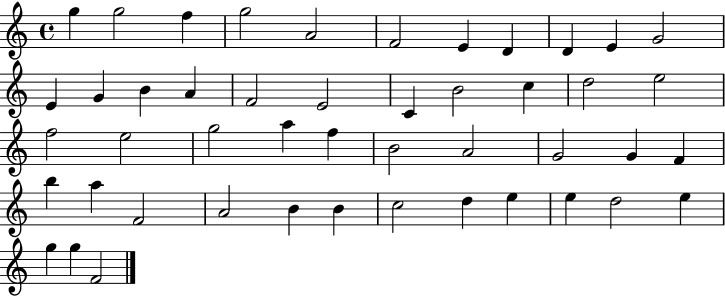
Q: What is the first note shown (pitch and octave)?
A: G5